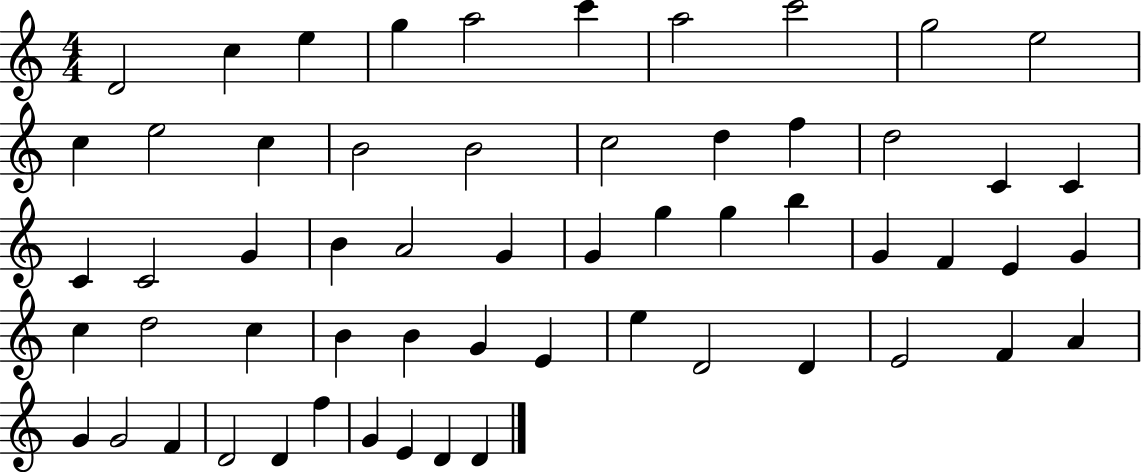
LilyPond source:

{
  \clef treble
  \numericTimeSignature
  \time 4/4
  \key c \major
  d'2 c''4 e''4 | g''4 a''2 c'''4 | a''2 c'''2 | g''2 e''2 | \break c''4 e''2 c''4 | b'2 b'2 | c''2 d''4 f''4 | d''2 c'4 c'4 | \break c'4 c'2 g'4 | b'4 a'2 g'4 | g'4 g''4 g''4 b''4 | g'4 f'4 e'4 g'4 | \break c''4 d''2 c''4 | b'4 b'4 g'4 e'4 | e''4 d'2 d'4 | e'2 f'4 a'4 | \break g'4 g'2 f'4 | d'2 d'4 f''4 | g'4 e'4 d'4 d'4 | \bar "|."
}